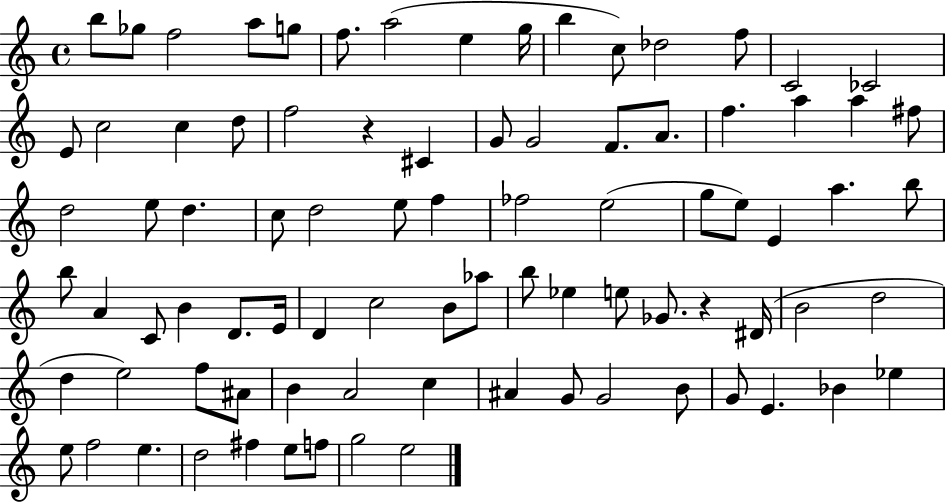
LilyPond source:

{
  \clef treble
  \time 4/4
  \defaultTimeSignature
  \key c \major
  b''8 ges''8 f''2 a''8 g''8 | f''8. a''2( e''4 g''16 | b''4 c''8) des''2 f''8 | c'2 ces'2 | \break e'8 c''2 c''4 d''8 | f''2 r4 cis'4 | g'8 g'2 f'8. a'8. | f''4. a''4 a''4 fis''8 | \break d''2 e''8 d''4. | c''8 d''2 e''8 f''4 | fes''2 e''2( | g''8 e''8) e'4 a''4. b''8 | \break b''8 a'4 c'8 b'4 d'8. e'16 | d'4 c''2 b'8 aes''8 | b''8 ees''4 e''8 ges'8. r4 dis'16( | b'2 d''2 | \break d''4 e''2) f''8 ais'8 | b'4 a'2 c''4 | ais'4 g'8 g'2 b'8 | g'8 e'4. bes'4 ees''4 | \break e''8 f''2 e''4. | d''2 fis''4 e''8 f''8 | g''2 e''2 | \bar "|."
}